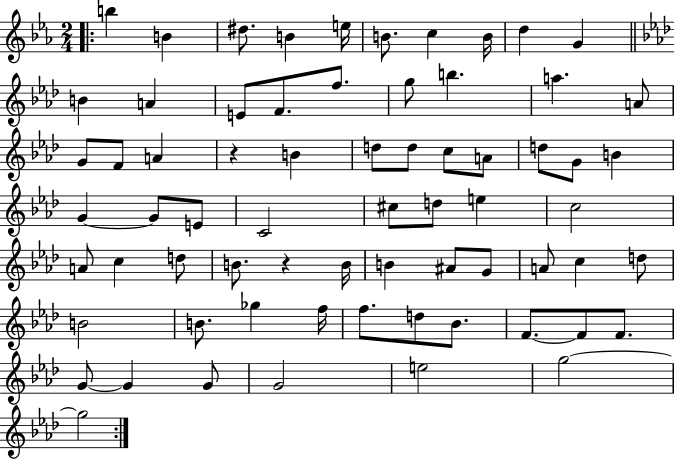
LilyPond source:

{
  \clef treble
  \numericTimeSignature
  \time 2/4
  \key ees \major
  \repeat volta 2 { \bar ".|:" b''4 b'4 | dis''8. b'4 e''16 | b'8. c''4 b'16 | d''4 g'4 | \break \bar "||" \break \key f \minor b'4 a'4 | e'8 f'8. f''8. | g''8 b''4. | a''4. a'8 | \break g'8 f'8 a'4 | r4 b'4 | d''8 d''8 c''8 a'8 | d''8 g'8 b'4 | \break g'4~ g'8 e'8 | c'2 | cis''8 d''8 e''4 | c''2 | \break a'8 c''4 d''8 | b'8. r4 b'16 | b'4 ais'8 g'8 | a'8 c''4 d''8 | \break b'2 | b'8. ges''4 f''16 | f''8. d''8 bes'8. | f'8.~ f'8 f'8. | \break g'8~ g'4 g'8 | g'2 | e''2 | g''2~ | \break g''2 | }
}